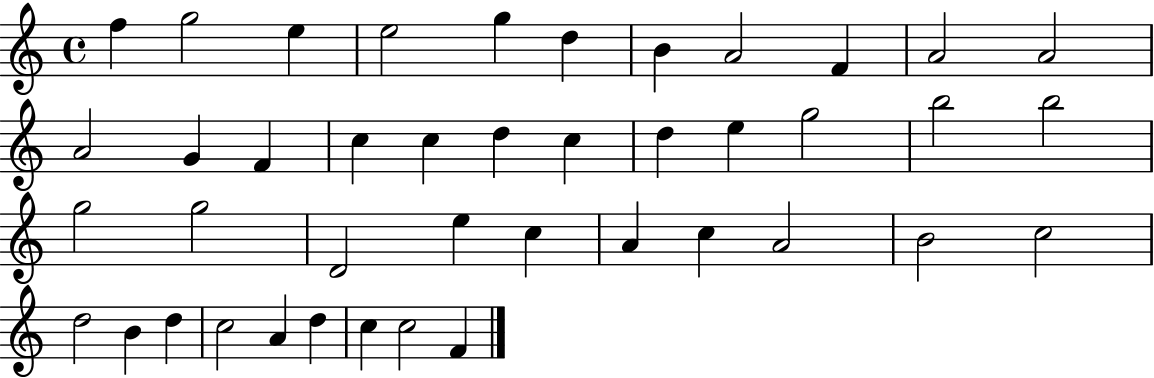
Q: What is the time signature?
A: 4/4